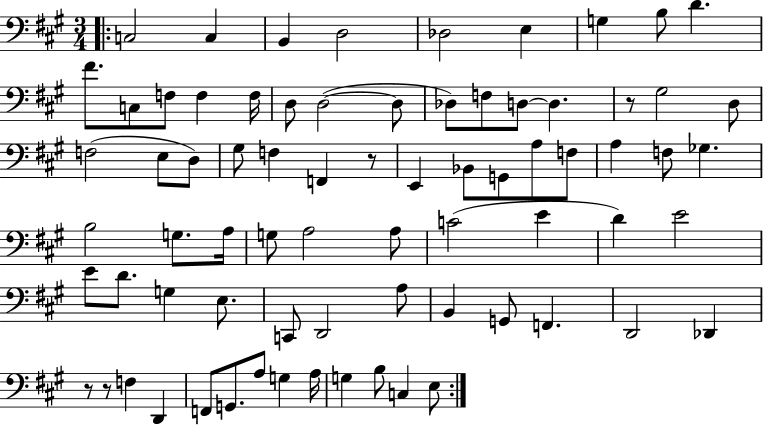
X:1
T:
M:3/4
L:1/8
K:A clef=bass
|: =C,4 =C,2 | B,,2 D,4 | _D,4 E,2 | =G,2 B, D3 |
F3/2 =C, =F, =F,2 =F,/2 | D, (D,4- D, | _D,) =F, =D,- =D,3 | z G,4 D, |
(=F,4 E, D,) | G, =F,2 =F,,2 z | E,,2 _B,, =G,, A, =F, | A,2 =F, _G,3 |
B,4 =G,3/2 A,/2 | =G, A,4 A, | (=C4 E2 | D2) E4 |
E D3/2 =G,2 E,3/2 | =C,, D,,4 A, | B,,2 =G,, =F,,3 | D,,4 _D,,2 |
z z =F,2 D,,2 | =F,, =G,,3/2 A, =G,2 A,/2 | =G,2 B, =C,2 E, :|